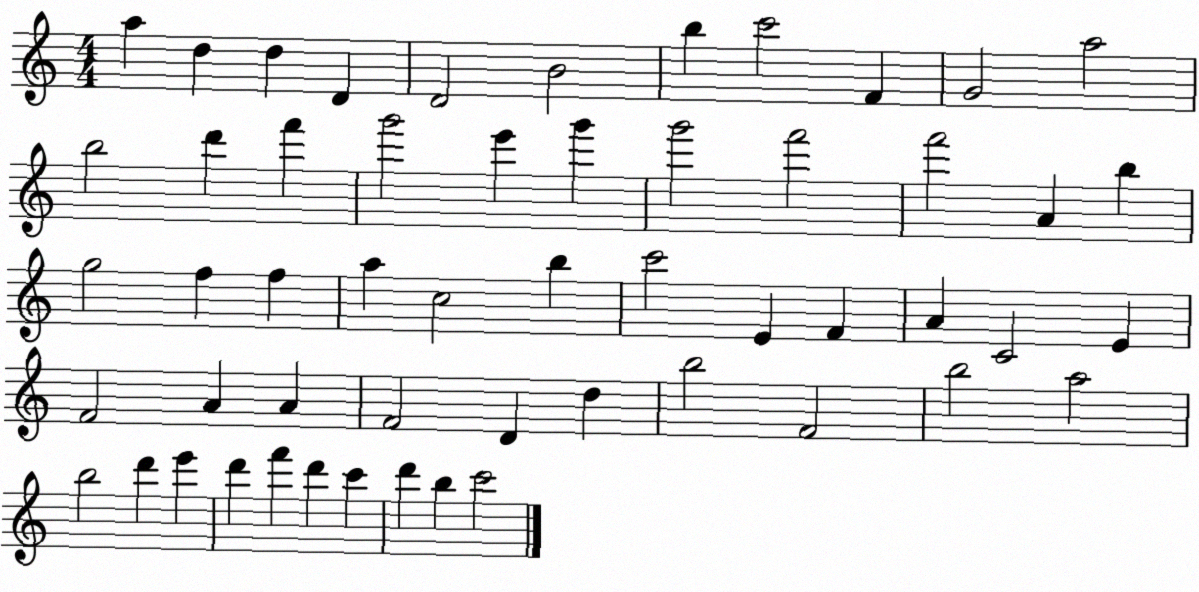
X:1
T:
M:4/4
L:1/8
K:C
a2 d2 d2 D2 | D4 B4 | b2 c'4 F2 | G4 a4 |
b4 d'2 f'2 | g'4 e'2 g'2 | g'4 f'4 | f'4 A2 b2 |
g4 f2 f2 | a2 c4 b2 | c'4 E2 F2 | A2 C4 E2 |
F4 A2 A2 | F4 D2 d2 | b4 F4 | b4 a4 |
b4 d'2 e'2 | d'2 f'2 d'2 c'2 | d'2 b2 c'4 |]